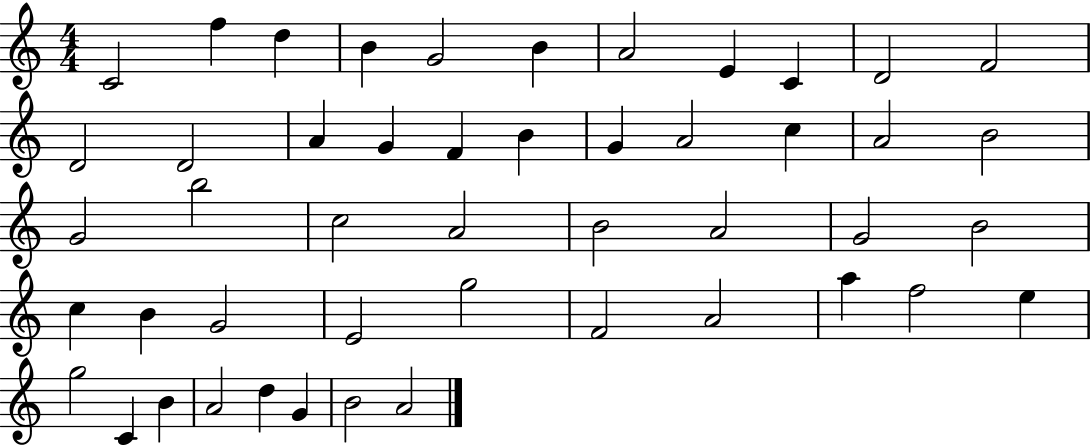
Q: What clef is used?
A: treble